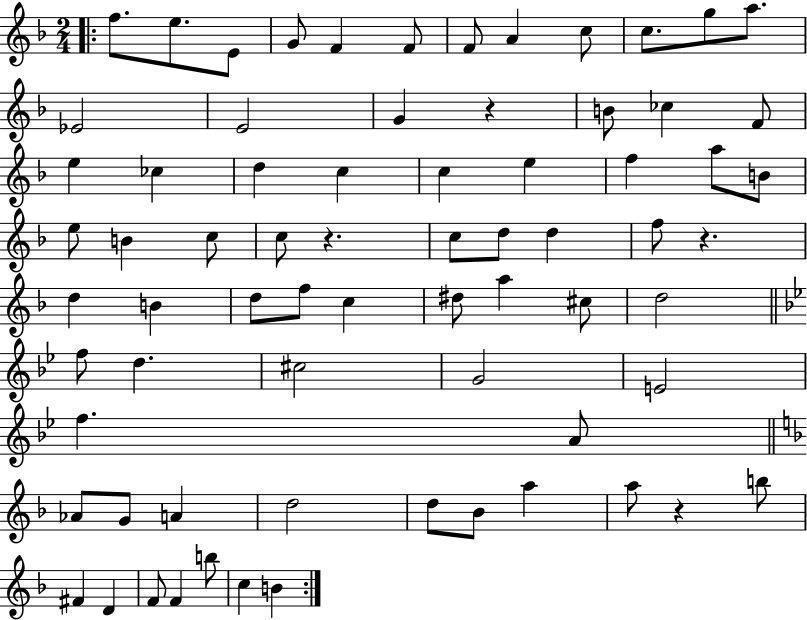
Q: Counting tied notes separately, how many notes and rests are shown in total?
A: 71